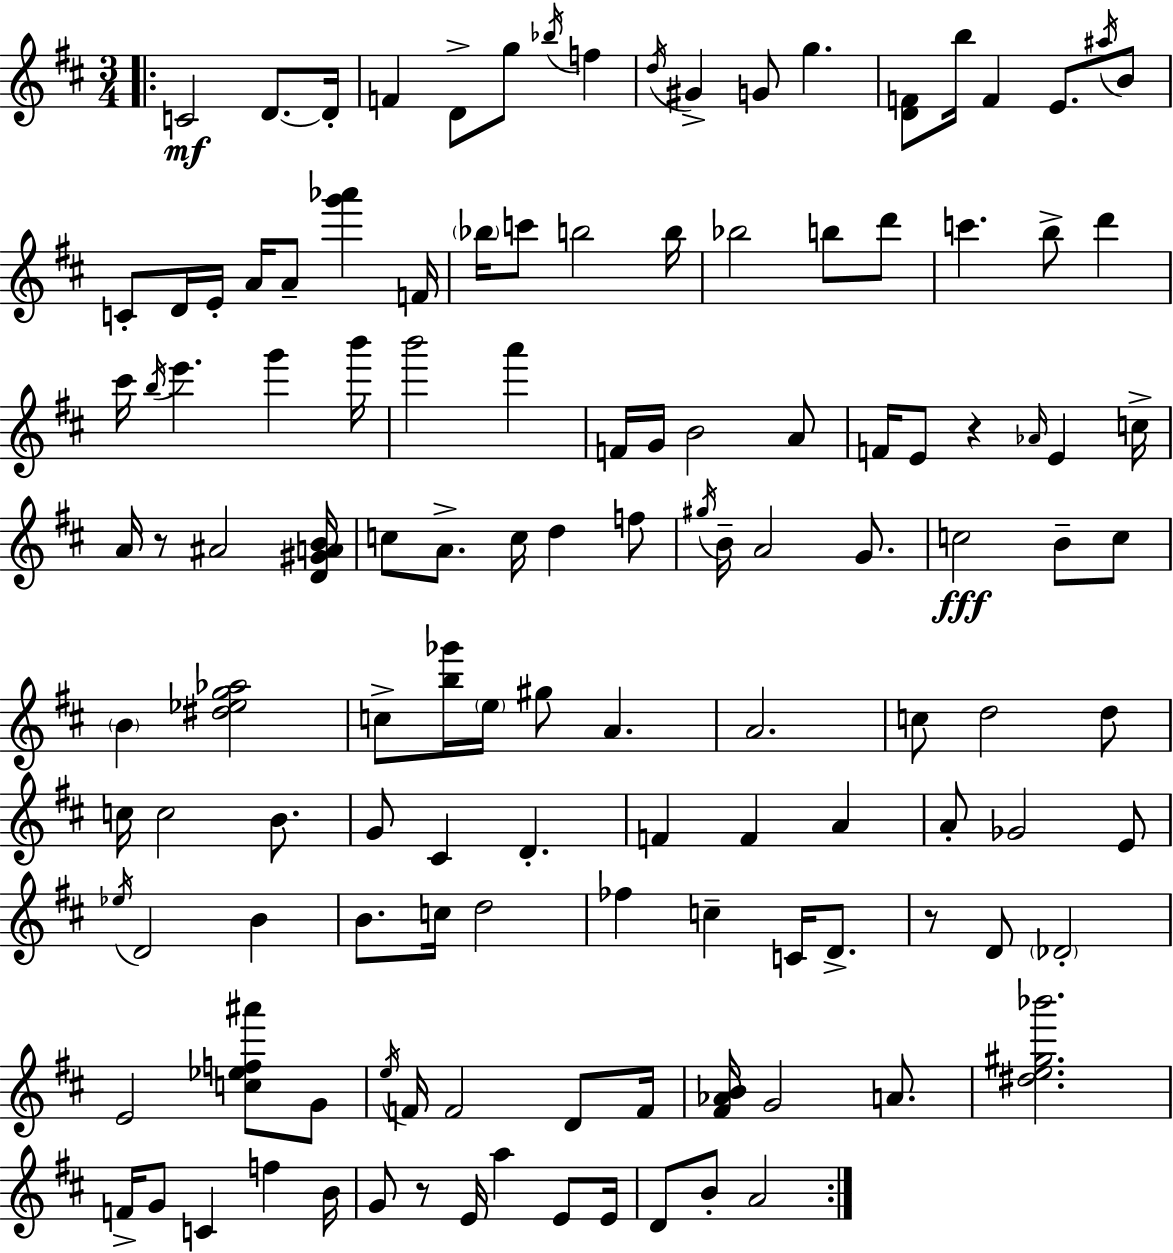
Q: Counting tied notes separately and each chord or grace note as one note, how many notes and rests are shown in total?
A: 130